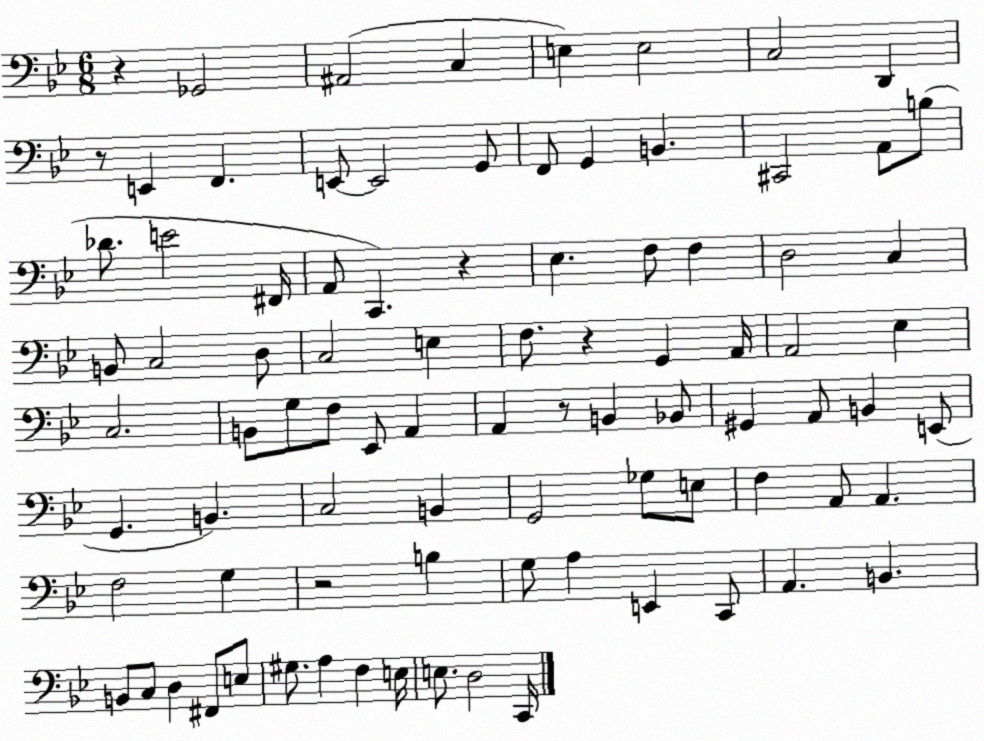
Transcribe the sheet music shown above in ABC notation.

X:1
T:
M:6/8
L:1/8
K:Bb clef=bass
z2 _G,,4 | (^A,,4 C,2 | =E,2) =E,4 | C,4 D,,2 |
z =E,,2 F,,3 | =E,,- =E,,4 G,, | F,, G,,2 =B,,3 | ^C,,4 A,, (=B, |
_D3/2 =E4 ^F,,/2 | A,, C,,3) z2 | E,3 F, F,2 | D,4 C,2 |
=B,, C,4 D, | C,4 =E,2 | F,3/2 z2 G,,2 A,,/2 | A,,4 E,2 |
C,6 | =B,, G, F, E,, A,,2 | A,,2 z =B,,2 _B,, | ^G,,2 A,, =B,,2 (=E,, |
G,,3 =B,,3) | C,4 =B,,2 | G,,4 _G, =E, | F,2 A,, A,,3 |
F,4 G,2 | z4 =B,2 | G, A,2 =E,,2 C,, | A,,3 =B,,3 |
=B,, C, D,2 ^F,, =E, | ^G,3/2 A,2 F,2 =E,/2 | =E,3/2 D,4 C,,/2 |]